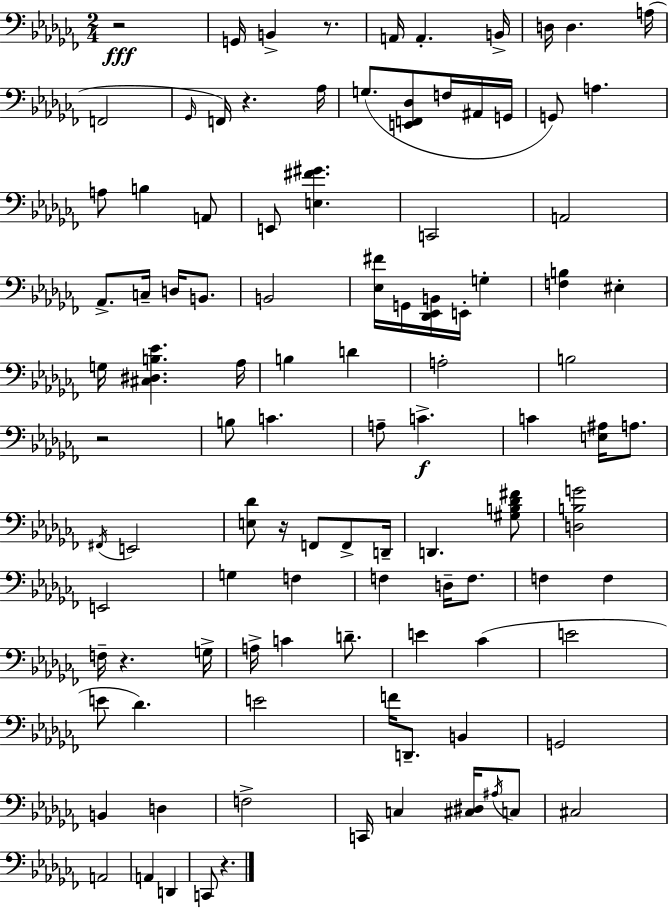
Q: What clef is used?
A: bass